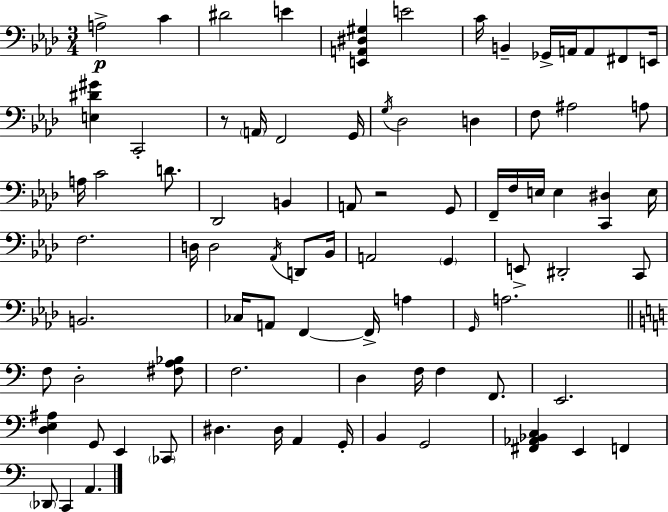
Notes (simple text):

A3/h C4/q D#4/h E4/q [E2,A2,D#3,G#3]/q E4/h C4/s B2/q Gb2/s A2/s A2/e F#2/e E2/s [E3,D#4,G#4]/q C2/h R/e A2/s F2/h G2/s {G3/s} Db3/h D3/q F3/e A#3/h A3/e A3/s C4/h D4/e. Db2/h B2/q A2/e R/h G2/e F2/s F3/s E3/s E3/q [C2,D#3]/q E3/s F3/h. D3/s D3/h {Ab2/s} D2/e Bb2/s A2/h G2/q E2/e D#2/h C2/e B2/h. Cb3/s A2/e F2/q F2/s A3/q {G2/s} A3/h. F3/e D3/h [F#3,A3,Bb3]/e F3/h. D3/q F3/s F3/q F2/e. E2/h. [D3,E3,A#3]/q G2/e E2/q Cb2/e D#3/q. D#3/s A2/q G2/s B2/q G2/h [F#2,Ab2,Bb2,C3]/q E2/q F2/q Db2/e C2/q A2/q.